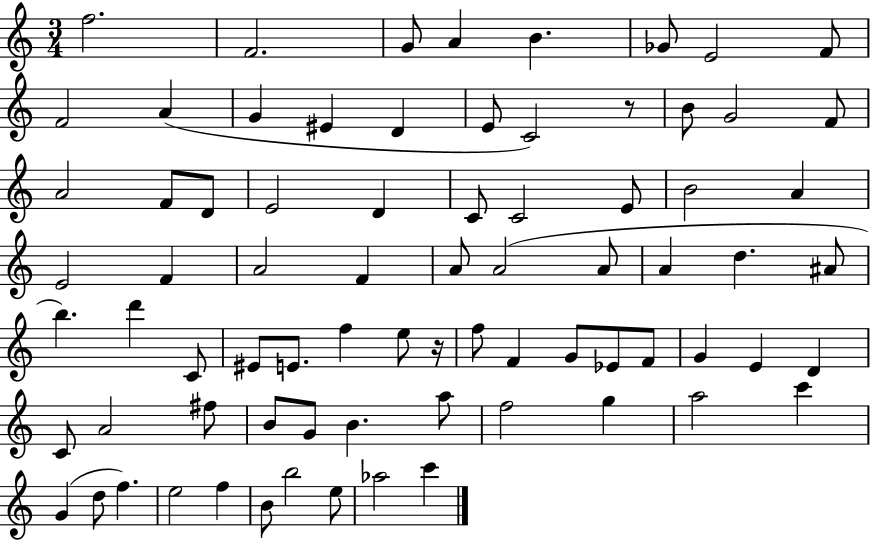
F5/h. F4/h. G4/e A4/q B4/q. Gb4/e E4/h F4/e F4/h A4/q G4/q E#4/q D4/q E4/e C4/h R/e B4/e G4/h F4/e A4/h F4/e D4/e E4/h D4/q C4/e C4/h E4/e B4/h A4/q E4/h F4/q A4/h F4/q A4/e A4/h A4/e A4/q D5/q. A#4/e B5/q. D6/q C4/e E#4/e E4/e. F5/q E5/e R/s F5/e F4/q G4/e Eb4/e F4/e G4/q E4/q D4/q C4/e A4/h F#5/e B4/e G4/e B4/q. A5/e F5/h G5/q A5/h C6/q G4/q D5/e F5/q. E5/h F5/q B4/e B5/h E5/e Ab5/h C6/q